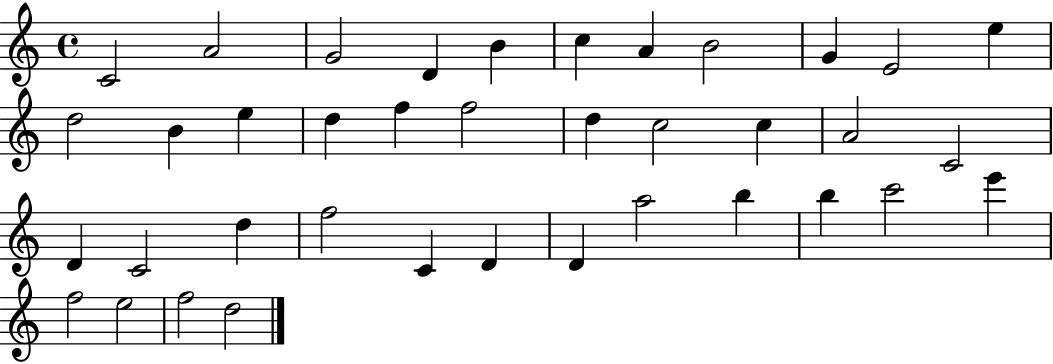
X:1
T:
M:C
L:1/8
K:C
C4 A4 | G4 D2 B2 | c2 A2 B4 | G2 E4 e2 |
d4 B2 e2 | d2 f2 f4 | d2 c4 c2 | A4 C4 |
D2 C4 d2 | f4 C2 D2 | D2 a4 b2 | b2 c'4 e'2 |
f4 e4 | f4 d4 |]